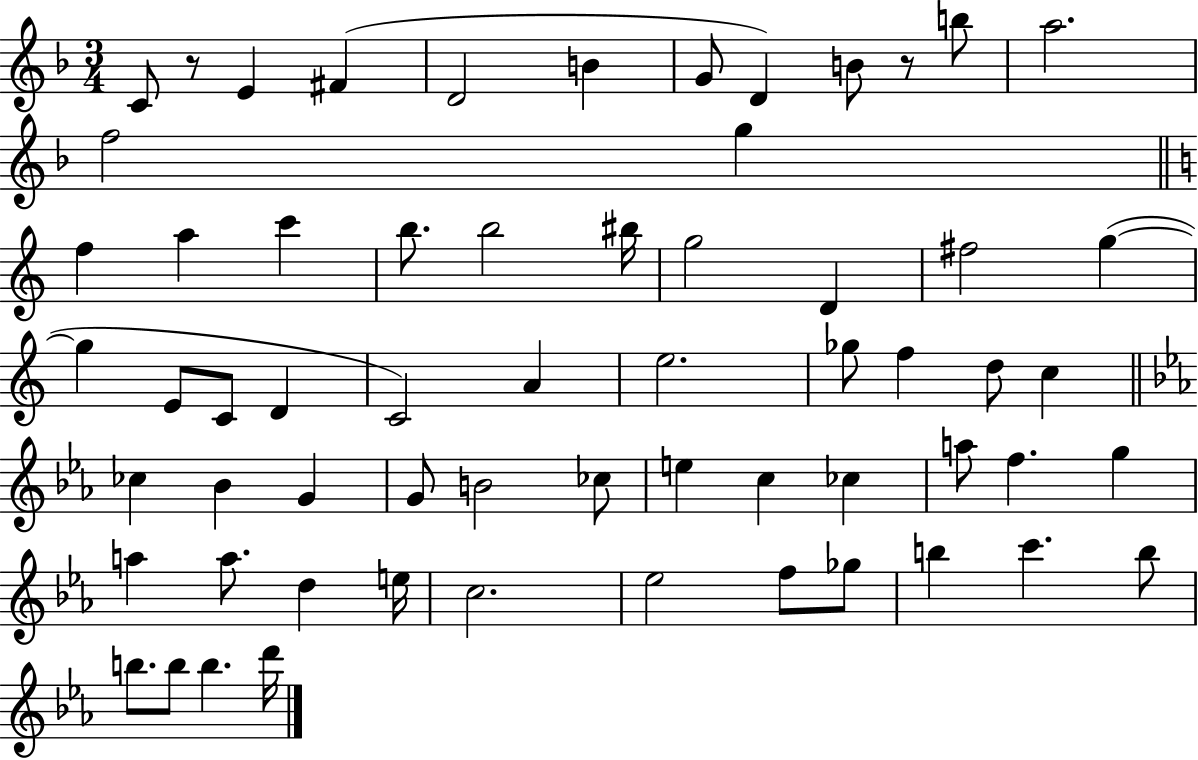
{
  \clef treble
  \numericTimeSignature
  \time 3/4
  \key f \major
  c'8 r8 e'4 fis'4( | d'2 b'4 | g'8 d'4) b'8 r8 b''8 | a''2. | \break f''2 g''4 | \bar "||" \break \key a \minor f''4 a''4 c'''4 | b''8. b''2 bis''16 | g''2 d'4 | fis''2 g''4~( | \break g''4 e'8 c'8 d'4 | c'2) a'4 | e''2. | ges''8 f''4 d''8 c''4 | \break \bar "||" \break \key c \minor ces''4 bes'4 g'4 | g'8 b'2 ces''8 | e''4 c''4 ces''4 | a''8 f''4. g''4 | \break a''4 a''8. d''4 e''16 | c''2. | ees''2 f''8 ges''8 | b''4 c'''4. b''8 | \break b''8. b''8 b''4. d'''16 | \bar "|."
}